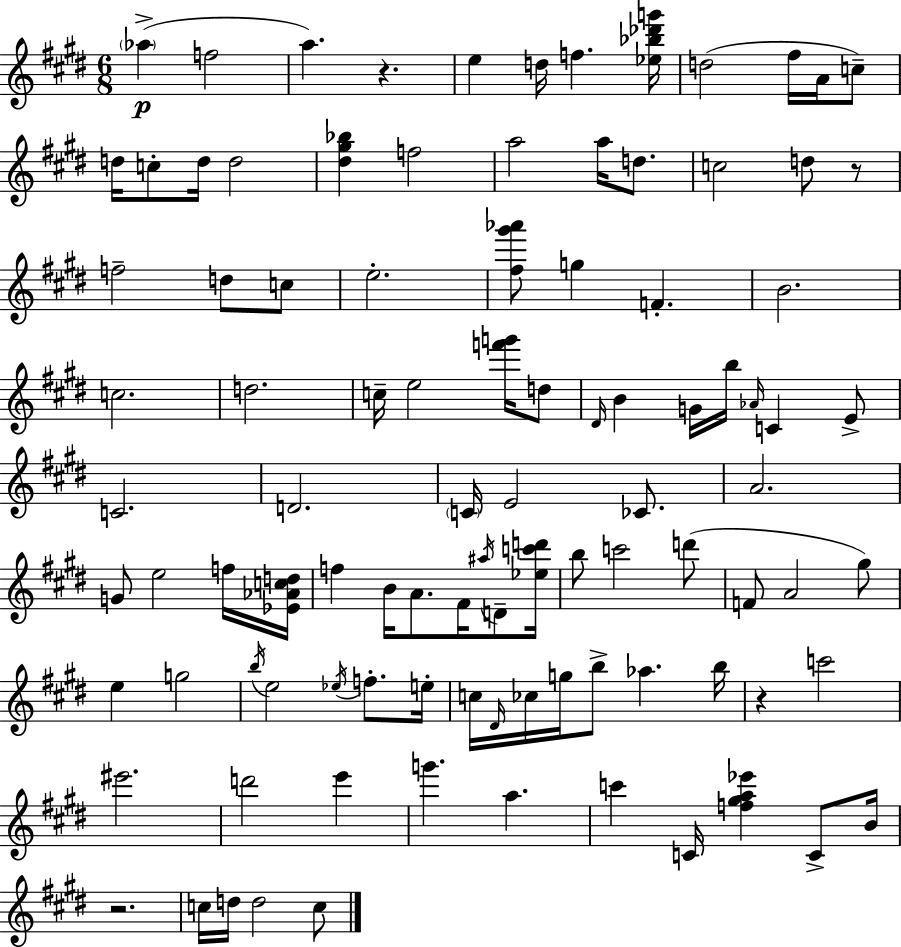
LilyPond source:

{
  \clef treble
  \numericTimeSignature
  \time 6/8
  \key e \major
  \parenthesize aes''4->(\p f''2 | a''4.) r4. | e''4 d''16 f''4. <ees'' bes'' des''' g'''>16 | d''2( fis''16 a'16 c''8--) | \break d''16 c''8-. d''16 d''2 | <dis'' gis'' bes''>4 f''2 | a''2 a''16 d''8. | c''2 d''8 r8 | \break f''2-- d''8 c''8 | e''2.-. | <fis'' gis''' aes'''>8 g''4 f'4.-. | b'2. | \break c''2. | d''2. | c''16-- e''2 <f''' g'''>16 d''8 | \grace { dis'16 } b'4 g'16 b''16 \grace { aes'16 } c'4 e'8-> | \break c'2. | d'2. | \parenthesize c'16 e'2 ces'8. | a'2. | \break g'8 e''2 f''16 <ees' aes' c'' d''>16 | f''4 b'16 a'8. fis'16 \acciaccatura { ais''16 } d'8-- <ees'' c''' d'''>16 | b''8 c'''2 d'''8( | f'8 a'2 gis''8) | \break e''4 g''2 | \acciaccatura { b''16 } e''2 \acciaccatura { ees''16 } f''8.-. e''16-. | c''16 \grace { dis'16 } ces''16 g''16 b''8-> aes''4. b''16 | r4 c'''2 | \break eis'''2. | d'''2 e'''4 | g'''4. a''4. | c'''4 c'16 <f'' gis'' a'' ees'''>4 c'8-> b'16 | \break r2. | c''16 d''16 d''2 c''8 | \bar "|."
}